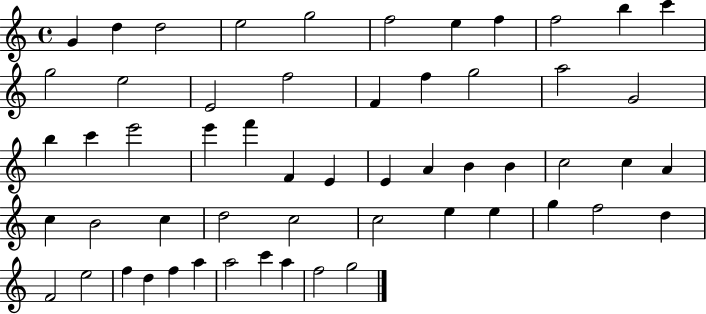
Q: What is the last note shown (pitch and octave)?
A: G5